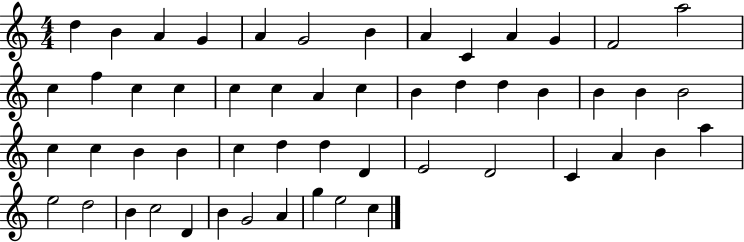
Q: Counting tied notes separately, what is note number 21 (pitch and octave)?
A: C5